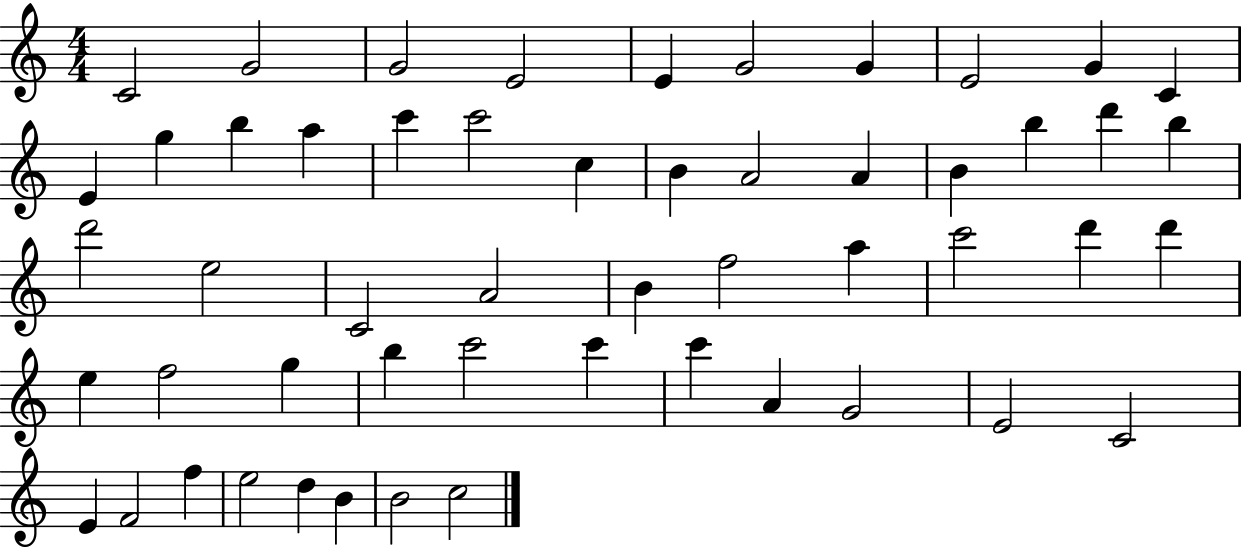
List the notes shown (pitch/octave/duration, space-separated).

C4/h G4/h G4/h E4/h E4/q G4/h G4/q E4/h G4/q C4/q E4/q G5/q B5/q A5/q C6/q C6/h C5/q B4/q A4/h A4/q B4/q B5/q D6/q B5/q D6/h E5/h C4/h A4/h B4/q F5/h A5/q C6/h D6/q D6/q E5/q F5/h G5/q B5/q C6/h C6/q C6/q A4/q G4/h E4/h C4/h E4/q F4/h F5/q E5/h D5/q B4/q B4/h C5/h